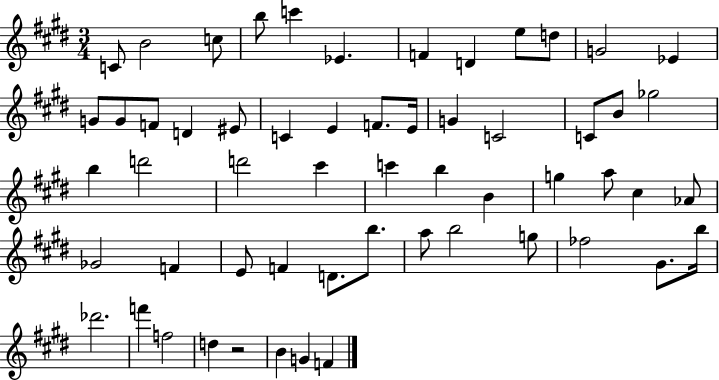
C4/e B4/h C5/e B5/e C6/q Eb4/q. F4/q D4/q E5/e D5/e G4/h Eb4/q G4/e G4/e F4/e D4/q E#4/e C4/q E4/q F4/e. E4/s G4/q C4/h C4/e B4/e Gb5/h B5/q D6/h D6/h C#6/q C6/q B5/q B4/q G5/q A5/e C#5/q Ab4/e Gb4/h F4/q E4/e F4/q D4/e. B5/e. A5/e B5/h G5/e Fb5/h G#4/e. B5/s Db6/h. F6/q F5/h D5/q R/h B4/q G4/q F4/q